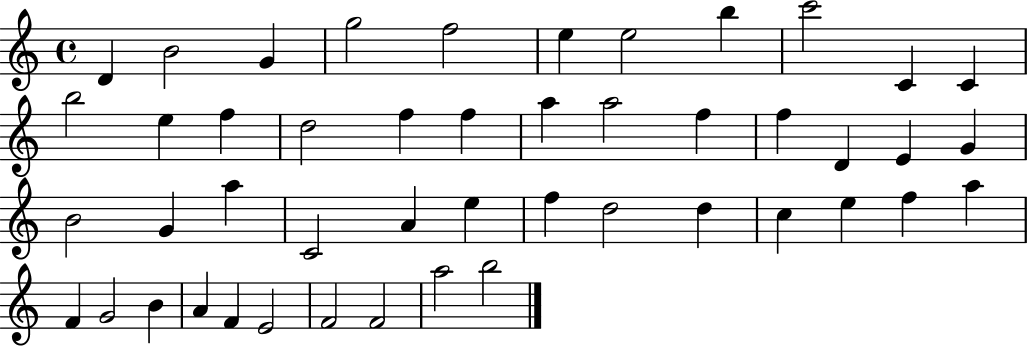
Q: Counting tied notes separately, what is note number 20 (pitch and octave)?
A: F5